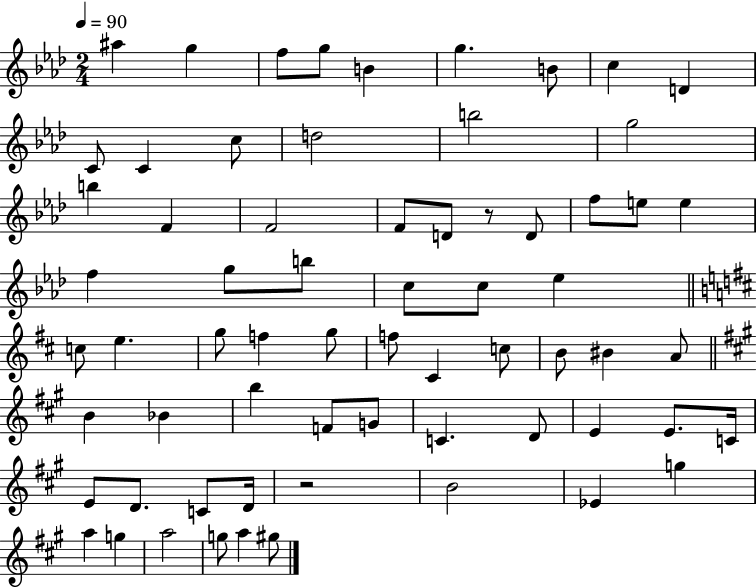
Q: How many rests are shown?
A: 2